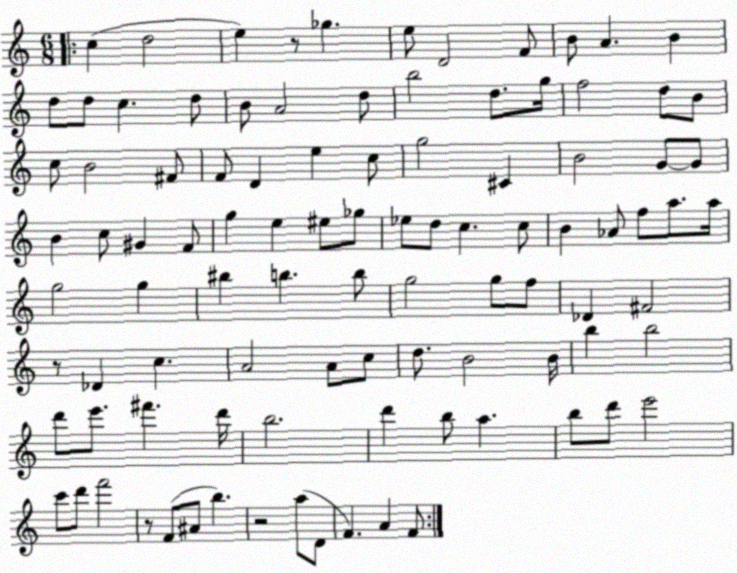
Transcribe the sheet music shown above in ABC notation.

X:1
T:
M:6/8
L:1/8
K:C
|: (c2 d4 | e2) z _g3 | e D4 F | B A3 B2 |
d d c3 d | B A4 d | b4 d3/2 g/2 | f4 d B |
c B4 ^F | F D2 e2 c | g4 ^C2 | B4 G- G |
B2 c ^G2 F | g2 e2 ^e _g | _e d c3 c | B2 _A f =a3/2 =a/2 |
g4 g2 | ^b2 =b3 =b | g4 g f | _D2 ^F4 |
z _D2 c3 | A4 A c | d3/2 B4 B/2 | b2 b4 |
d' e'3/2 ^f'3 d'/2 | b6 | d'2 b a3 | b d' e'4 |
c' d' f'4 | z (F ^A b3) | z4 (a D | F3) A2 F :|